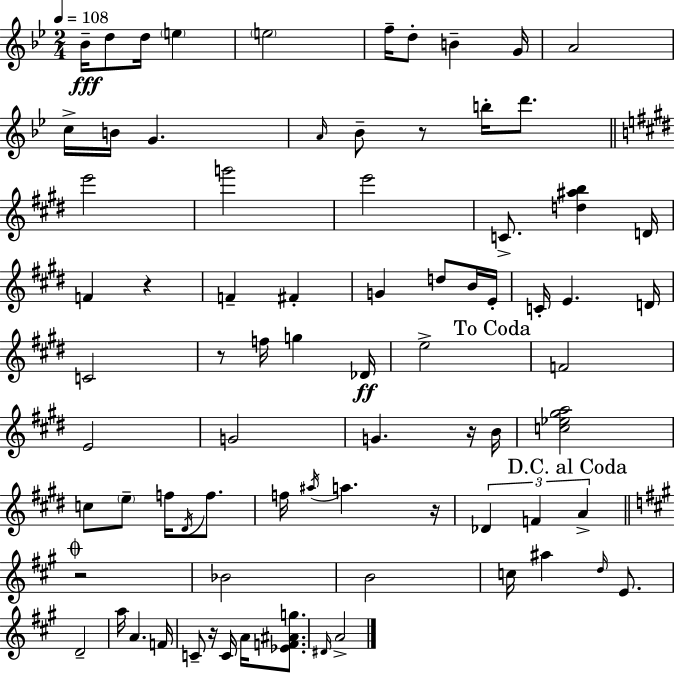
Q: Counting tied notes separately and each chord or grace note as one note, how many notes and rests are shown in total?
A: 78